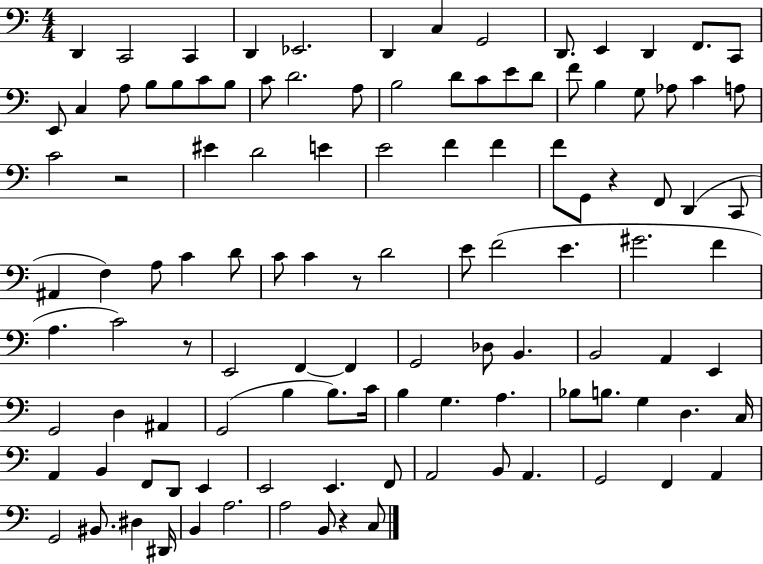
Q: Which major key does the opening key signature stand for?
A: C major